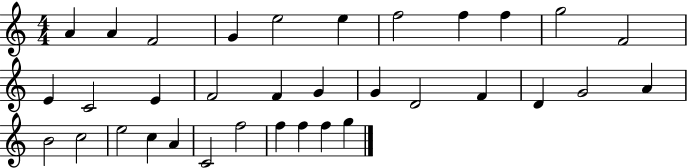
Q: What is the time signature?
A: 4/4